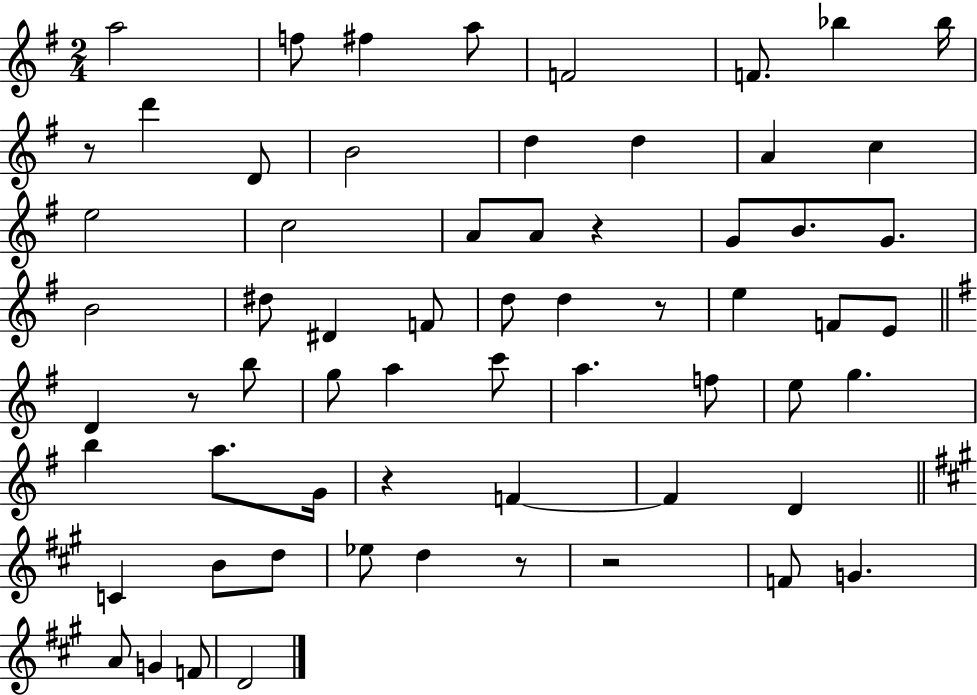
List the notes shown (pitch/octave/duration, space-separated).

A5/h F5/e F#5/q A5/e F4/h F4/e. Bb5/q Bb5/s R/e D6/q D4/e B4/h D5/q D5/q A4/q C5/q E5/h C5/h A4/e A4/e R/q G4/e B4/e. G4/e. B4/h D#5/e D#4/q F4/e D5/e D5/q R/e E5/q F4/e E4/e D4/q R/e B5/e G5/e A5/q C6/e A5/q. F5/e E5/e G5/q. B5/q A5/e. G4/s R/q F4/q F4/q D4/q C4/q B4/e D5/e Eb5/e D5/q R/e R/h F4/e G4/q. A4/e G4/q F4/e D4/h